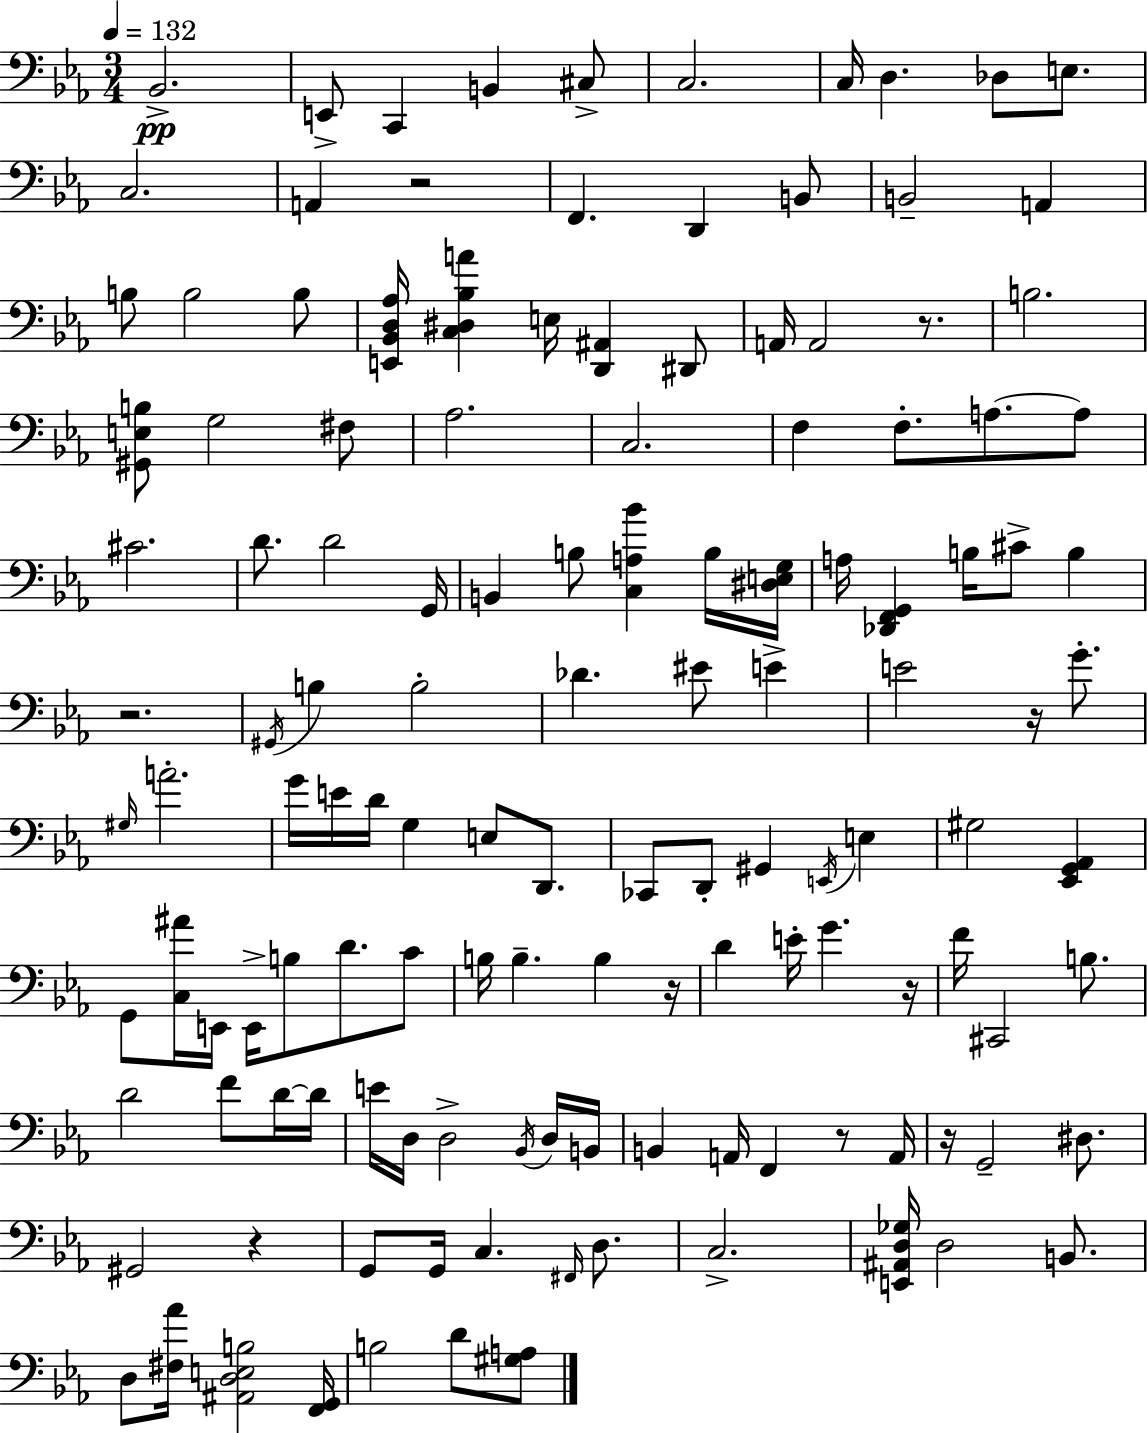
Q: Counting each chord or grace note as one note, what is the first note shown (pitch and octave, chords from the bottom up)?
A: Bb2